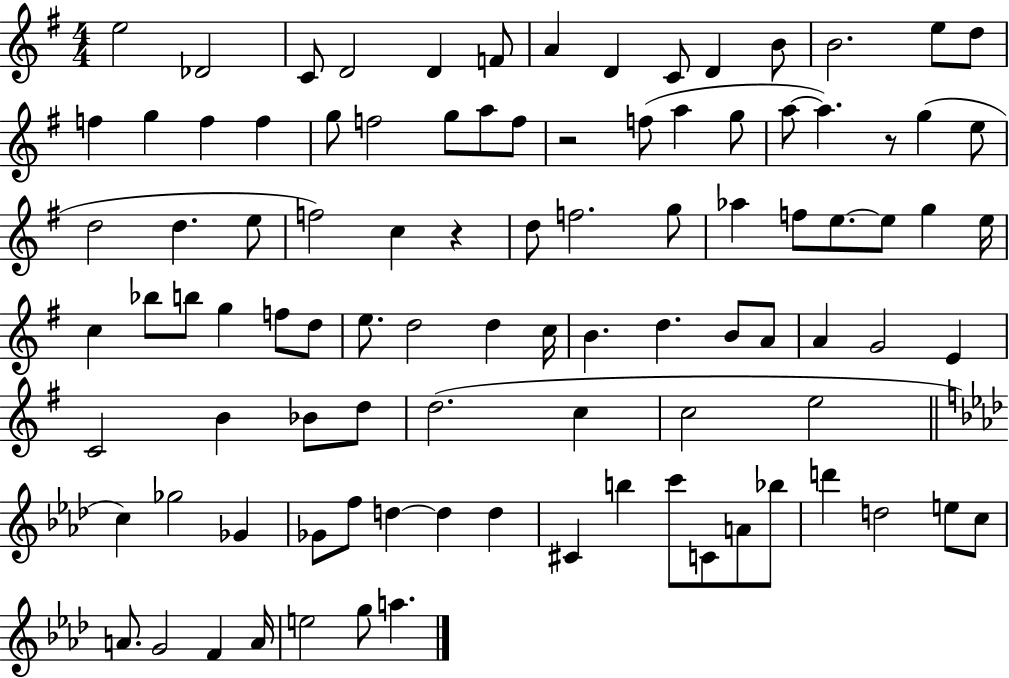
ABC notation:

X:1
T:
M:4/4
L:1/8
K:G
e4 _D4 | C D4 D2 =F | A2 D2 C D2 B | B6 e d |
=f2 g2 =f2 =f2 | g =f4 g a =f | z4 (=f a2 g | a- a3) z (g2 e |
d4 d3 e | =f4) c2 z2 | d =f6 g | _a2 =f e3/2- e g2 e/2 |
c2 _b =b g2 =f d | e3/2 d4 d2 c/2 | B3 d3 B A | A2 G4 E2 |
C4 B2 _B d | (d6 c2 | c4 e4 ||
K:Fm
c2) _g4 _G2 | _G f =d2- =d2 =d2 | ^C2 =b2 =c' =C =A _b | =d'2 =d4 =e c |
=A3/2 G4 F2 =A/2 | =e4 g =a3 |]